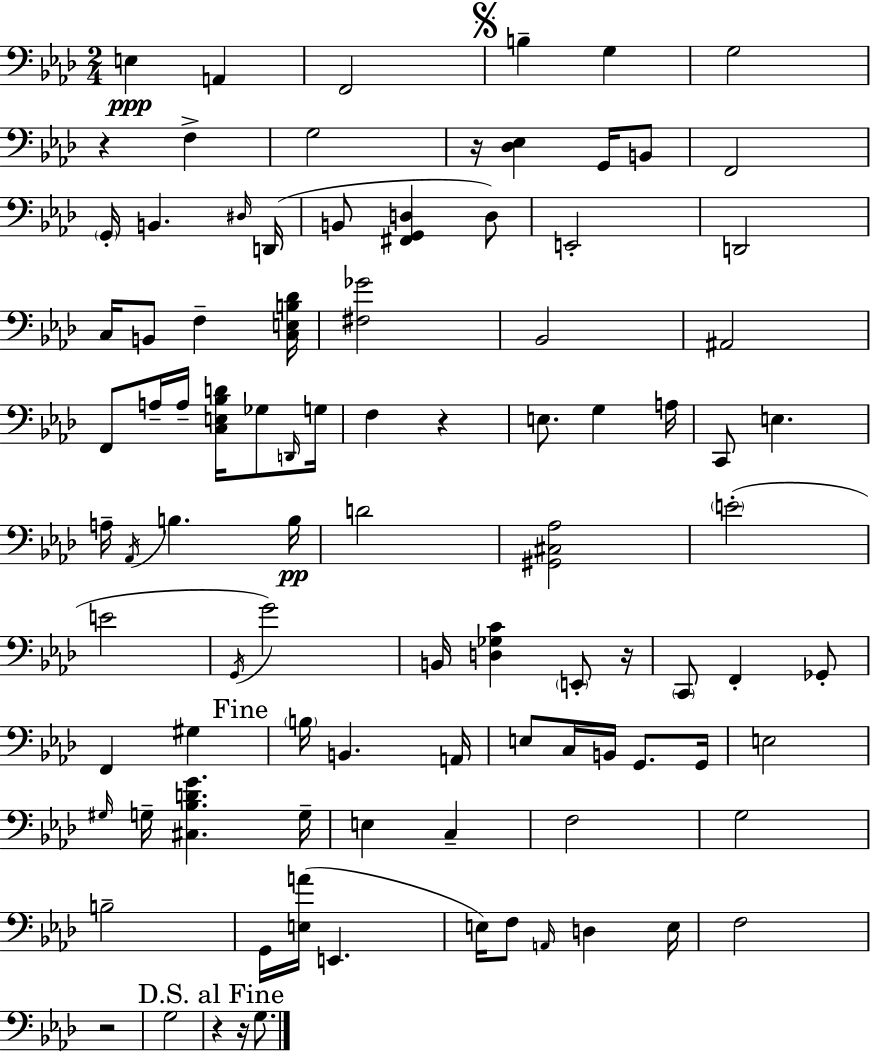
E3/q A2/q F2/h B3/q G3/q G3/h R/q F3/q G3/h R/s [Db3,Eb3]/q G2/s B2/e F2/h G2/s B2/q. {D#3/s} D2/s B2/e [F#2,G2,D3]/q D3/e E2/h D2/h C3/s B2/e F3/q [C3,E3,B3,Db4]/s [F#3,Gb4]/h Bb2/h A#2/h F2/e A3/s A3/s [C3,E3,Bb3,D4]/s Gb3/e {D2/s} G3/s F3/q R/q E3/e. G3/q A3/s C2/e E3/q. A3/s {Ab2/s} B3/q. B3/s D4/h [G#2,C#3,Ab3]/h E4/h E4/h {G2/s} G4/h B2/s [D3,Gb3,C4]/q E2/e R/s C2/e F2/q Gb2/e F2/q G#3/q B3/s B2/q. A2/s E3/e C3/s B2/s G2/e. G2/s E3/h {G#3/s} G3/s [C#3,Bb3,D4,G4]/q. G3/s E3/q C3/q F3/h G3/h B3/h G2/s [E3,A4]/s E2/q. E3/s F3/e {A2/s} D3/q E3/s F3/h R/h G3/h R/q R/s G3/e.